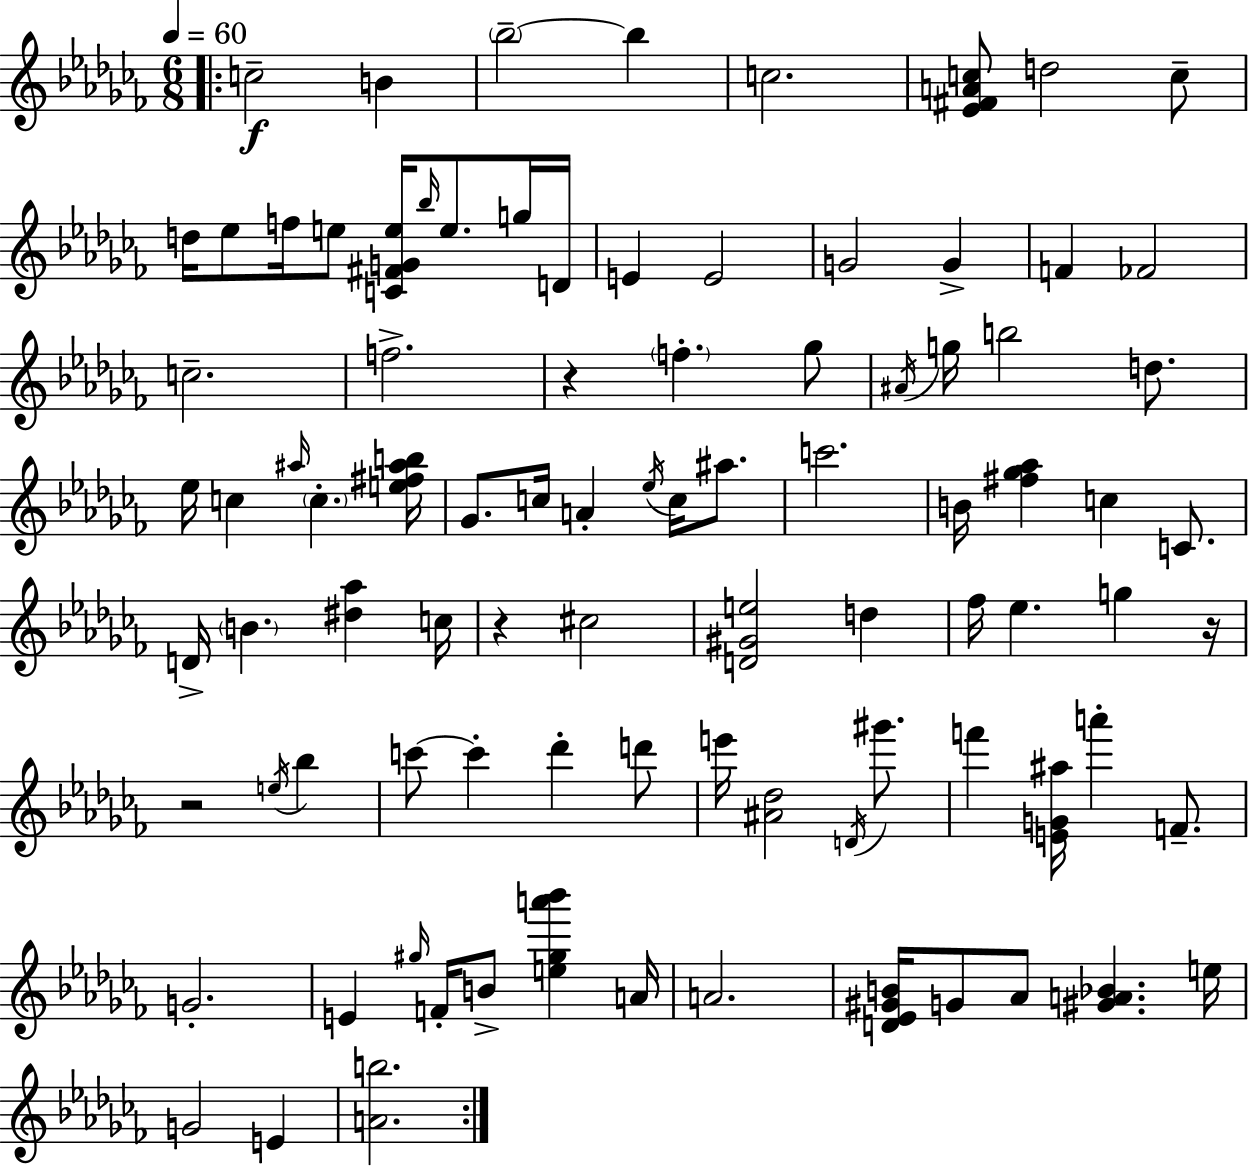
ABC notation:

X:1
T:
M:6/8
L:1/8
Q:1/4=60
K:Abm
|: !f!!tenuto!=c4 =B2 | !tenuto!b4- b2 | =c6 | [E^F=A=c] =d4 !tenuto!=c |
=d/2 e =f/2 =e [=C^F=G=e]/2 {b/2} =e3/2 =g/2 =D/2 | =E2 =E4 | =G4 !accent!=G2 | =F2 _F4 |
!tenuto!=c6 | !accent!=f6 | z2 .=f3 g | {/^A/2} =g/2 =b4 =d3/2 |
e/2 =c2 {^a/2} .=c3 [=e^f^a=b]/2 | G3/2 =c/2 .=A2 {/e/2} =c/2 ^a3/2 | =c'6 | =B/2 [^fga]2 =c2 =C3/2 |
!accent!=D/2 =B3 [^da]2 =c/2 | z2 ^c4 | [=D^G=e]4 =d2 | f/2 e3 =g2 z/2 |
z4 {/=e/2} b2 | =c'- .=c'2 .d'2 =d' | =e'/2 [^Ad]4 {/=D/2} ^g'3/2 | =f'2 [=E=G^a]/2 .=a'2 !tenuto!=F3/2 |
.=G6 | =E2 {^g/2} .=F/2 !accent!=B [=e^g=a'_b']2 =A/2 | =A6 | [=DE^G=B]/2 =G A [^G=A_B]3 =e/2 |
=G4 =E2 | [=A=b]6 :|